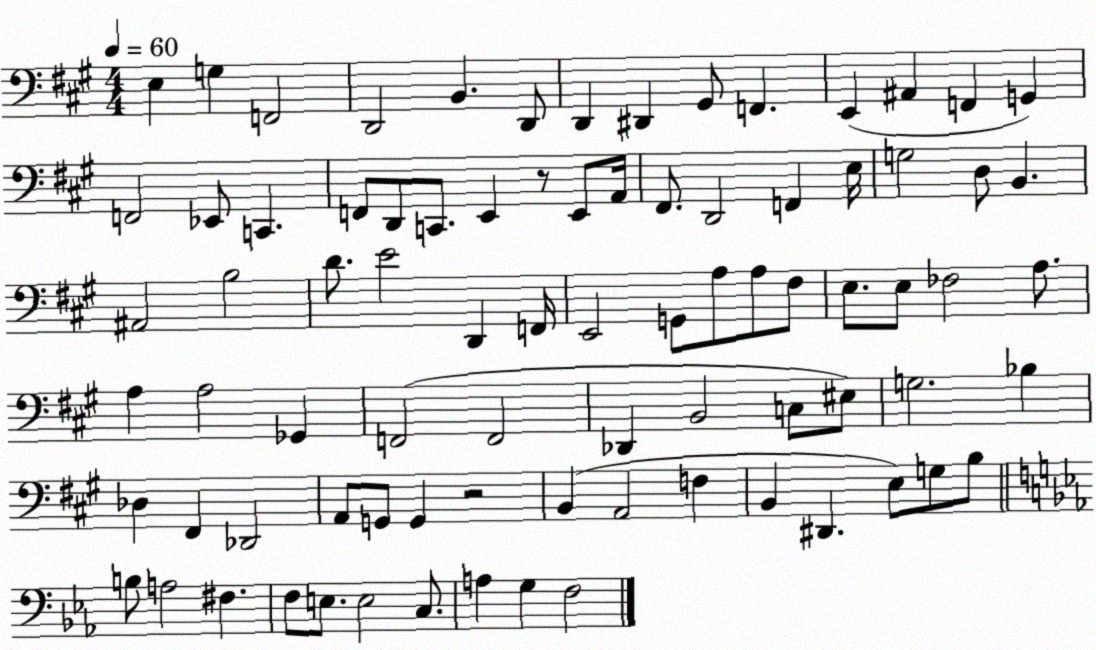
X:1
T:
M:4/4
L:1/8
Q:1/4=60
K:A clef=bass
E,2 =G,2 =F,,4 | D,,4 B,,3 D,, | D,,2 ^D,,2 G,, =F,,3 | (E,,2 ^A,,2 =F,,2 =G,,2) |
=F,,4 _E,, =C,,3 | =F,, D,, =C,,3/2 E,,2 z E,, A,,/2 | F,,3/2 D,,4 =F,,2 E,/2 | =G,4 D, B,,3 |
^A,,4 B,4 | D3/2 E4 D,,2 =F,,/2 | E,,4 =G,, A, A, F, | E,3/2 E, _F,4 A,3/2 |
A,2 A,4 _G,,2 | (=F,,4 =F,,4 | _D,,2 B,,4 =C, ^E,) | =G,6 _B,2 |
_D,2 F,,2 _D,,4 | A,, =G,, =G,,2 z4 | (B,,2 A,,4 =F,2 | B,,2 ^D,,3 E,) =G, B, ||
K:Eb clef=bass
=B, =A,4 ^F,3 | F, =E,3/2 =E,4 C,3/2 | =A,2 G,2 F,4 |]